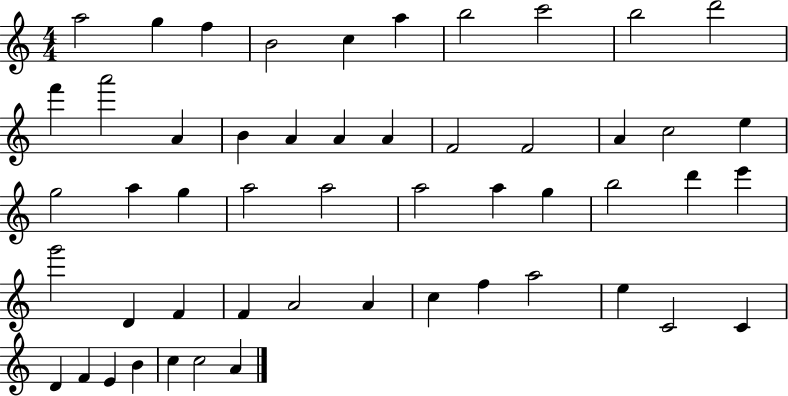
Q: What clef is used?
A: treble